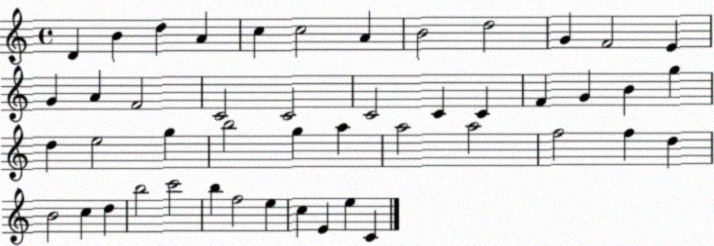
X:1
T:
M:C
L:1/8
K:C
D2 B2 d2 A2 | c2 c4 A2 | B4 d4 | G2 F4 E2 |
G2 A2 F4 | C4 C4 | C4 C2 C2 | F2 G2 B2 g2 |
d2 e4 g2 | b4 g2 a2 | a4 a4 | f4 f2 d2 |
B4 c2 d2 | b4 c'4 | b2 f4 e2 | c2 E2 e2 C2 |]